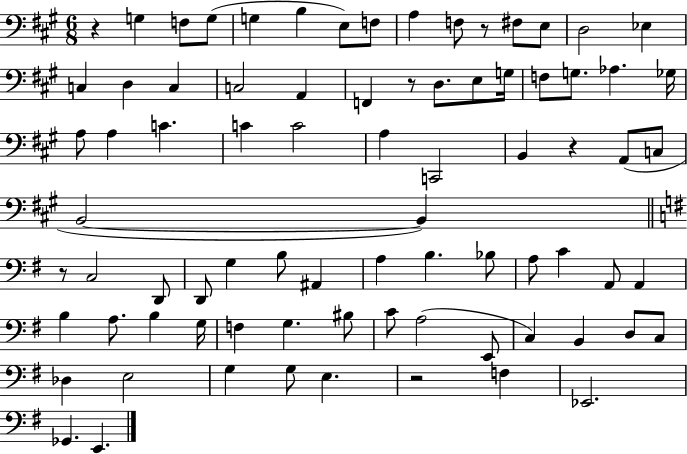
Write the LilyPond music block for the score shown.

{
  \clef bass
  \numericTimeSignature
  \time 6/8
  \key a \major
  r4 g4 f8 g8( | g4 b4 e8) f8 | a4 f8 r8 fis8 e8 | d2 ees4 | \break c4 d4 c4 | c2 a,4 | f,4 r8 d8. e8 g16 | f8 g8. aes4. ges16 | \break a8 a4 c'4. | c'4 c'2 | a4 c,2 | b,4 r4 a,8( c8 | \break b,2~ b,4) | \bar "||" \break \key e \minor r8 c2 d,8 | d,8 g4 b8 ais,4 | a4 b4. bes8 | a8 c'4 a,8 a,4 | \break b4 a8. b4 g16 | f4 g4. bis8 | c'8 a2( e,8 | c4) b,4 d8 c8 | \break des4 e2 | g4 g8 e4. | r2 f4 | ees,2. | \break ges,4. e,4. | \bar "|."
}